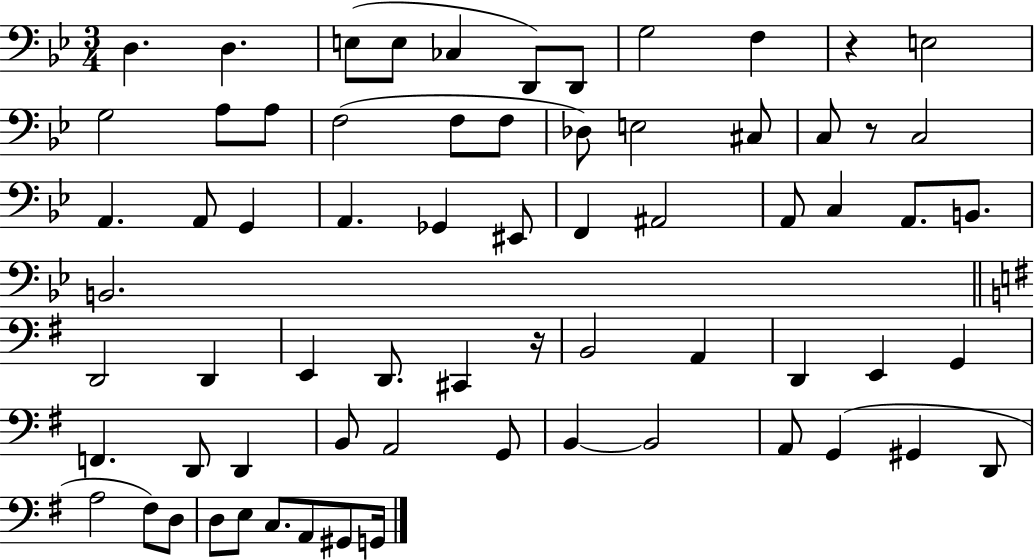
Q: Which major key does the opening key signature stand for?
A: Bb major